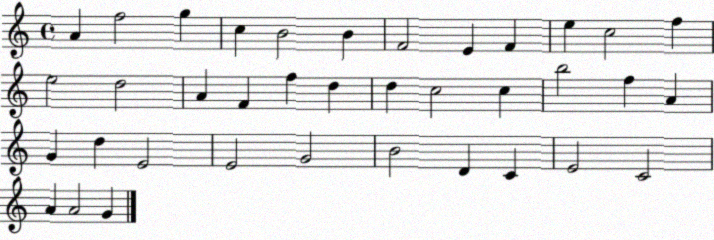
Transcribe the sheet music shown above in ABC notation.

X:1
T:
M:C
L:1/8
K:C
A2 f4 g2 | c2 B4 B2 | F4 E2 F2 | e2 c4 f2 |
e4 d4 | A2 F2 f2 d2 | d2 c4 c2 | b4 f2 A2 |
G2 d2 E4 | E4 G4 | B4 D2 C2 | E4 C4 |
A2 A4 G2 |]